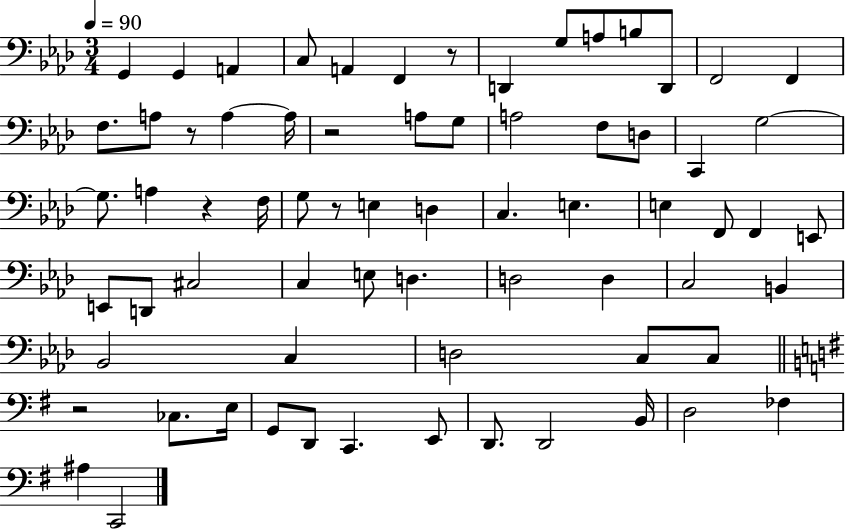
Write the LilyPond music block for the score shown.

{
  \clef bass
  \numericTimeSignature
  \time 3/4
  \key aes \major
  \tempo 4 = 90
  g,4 g,4 a,4 | c8 a,4 f,4 r8 | d,4 g8 a8 b8 d,8 | f,2 f,4 | \break f8. a8 r8 a4~ a16 | r2 a8 g8 | a2 f8 d8 | c,4 g2~ | \break g8. a4 r4 f16 | g8 r8 e4 d4 | c4. e4. | e4 f,8 f,4 e,8 | \break e,8 d,8 cis2 | c4 e8 d4. | d2 d4 | c2 b,4 | \break bes,2 c4 | d2 c8 c8 | \bar "||" \break \key g \major r2 ces8. e16 | g,8 d,8 c,4. e,8 | d,8. d,2 b,16 | d2 fes4 | \break ais4 c,2 | \bar "|."
}